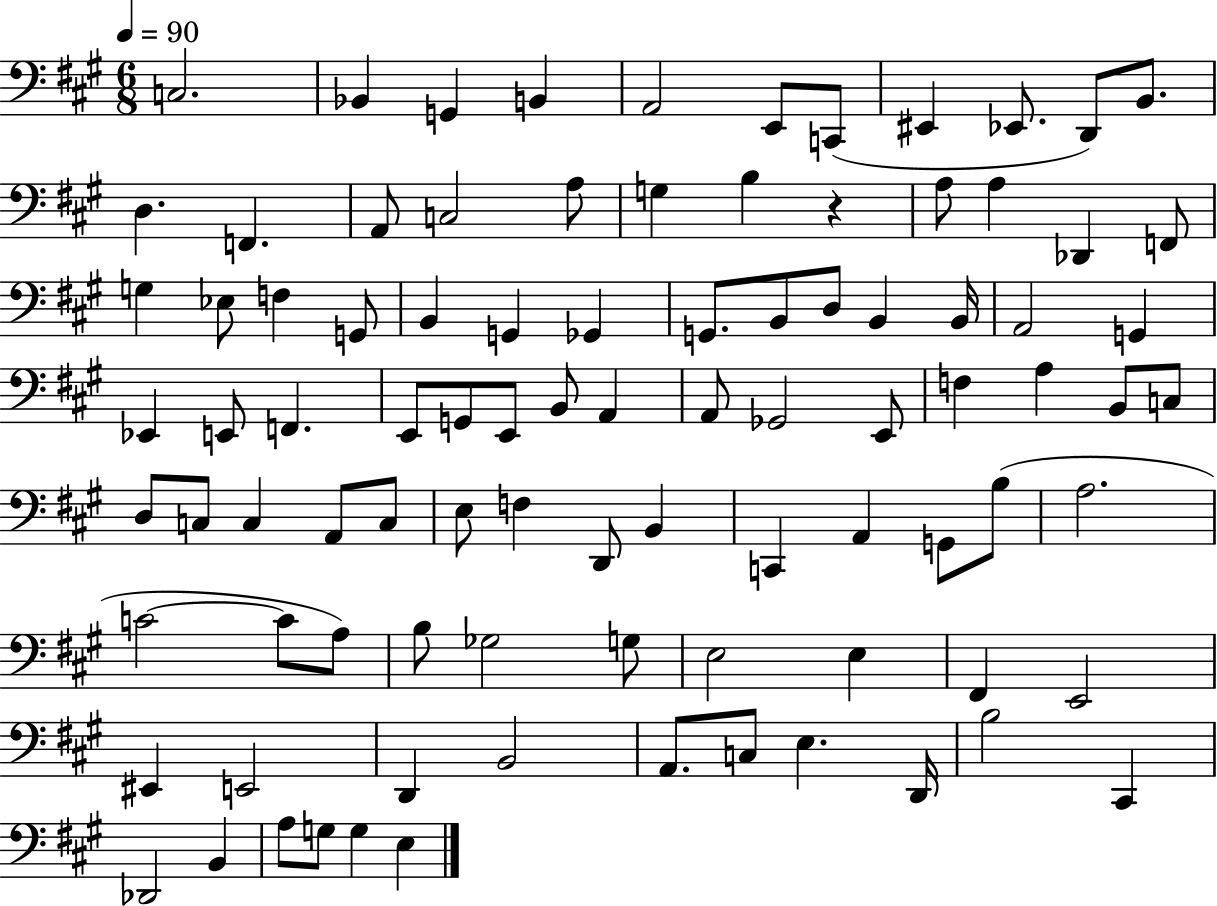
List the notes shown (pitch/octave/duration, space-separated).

C3/h. Bb2/q G2/q B2/q A2/h E2/e C2/e E#2/q Eb2/e. D2/e B2/e. D3/q. F2/q. A2/e C3/h A3/e G3/q B3/q R/q A3/e A3/q Db2/q F2/e G3/q Eb3/e F3/q G2/e B2/q G2/q Gb2/q G2/e. B2/e D3/e B2/q B2/s A2/h G2/q Eb2/q E2/e F2/q. E2/e G2/e E2/e B2/e A2/q A2/e Gb2/h E2/e F3/q A3/q B2/e C3/e D3/e C3/e C3/q A2/e C3/e E3/e F3/q D2/e B2/q C2/q A2/q G2/e B3/e A3/h. C4/h C4/e A3/e B3/e Gb3/h G3/e E3/h E3/q F#2/q E2/h E#2/q E2/h D2/q B2/h A2/e. C3/e E3/q. D2/s B3/h C#2/q Db2/h B2/q A3/e G3/e G3/q E3/q